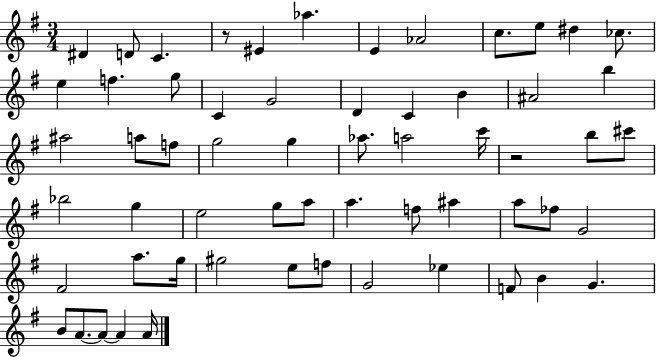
D#4/q D4/e C4/q. R/e E#4/q Ab5/q. E4/q Ab4/h C5/e. E5/e D#5/q Cb5/e. E5/q F5/q. G5/e C4/q G4/h D4/q C4/q B4/q A#4/h B5/q A#5/h A5/e F5/e G5/h G5/q Ab5/e. A5/h C6/s R/h B5/e C#6/e Bb5/h G5/q E5/h G5/e A5/e A5/q. F5/e A#5/q A5/e Fb5/e G4/h F#4/h A5/e. G5/s G#5/h E5/e F5/e G4/h Eb5/q F4/e B4/q G4/q. B4/e A4/e. A4/e A4/q A4/s